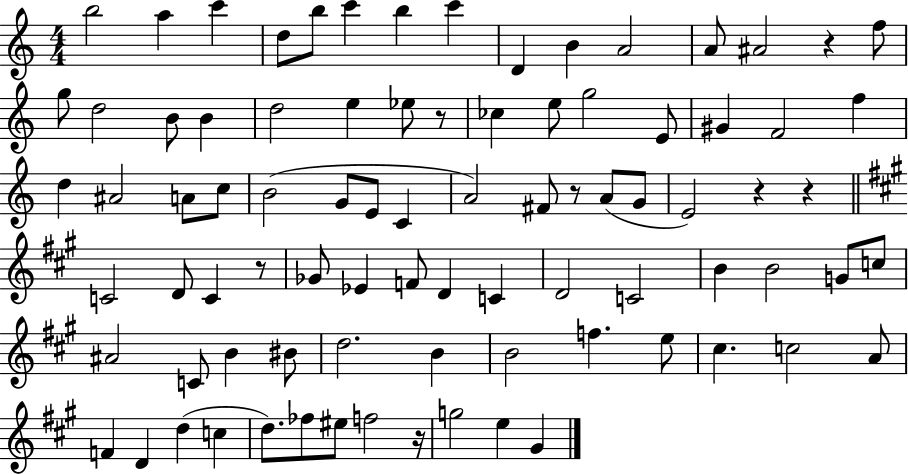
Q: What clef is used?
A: treble